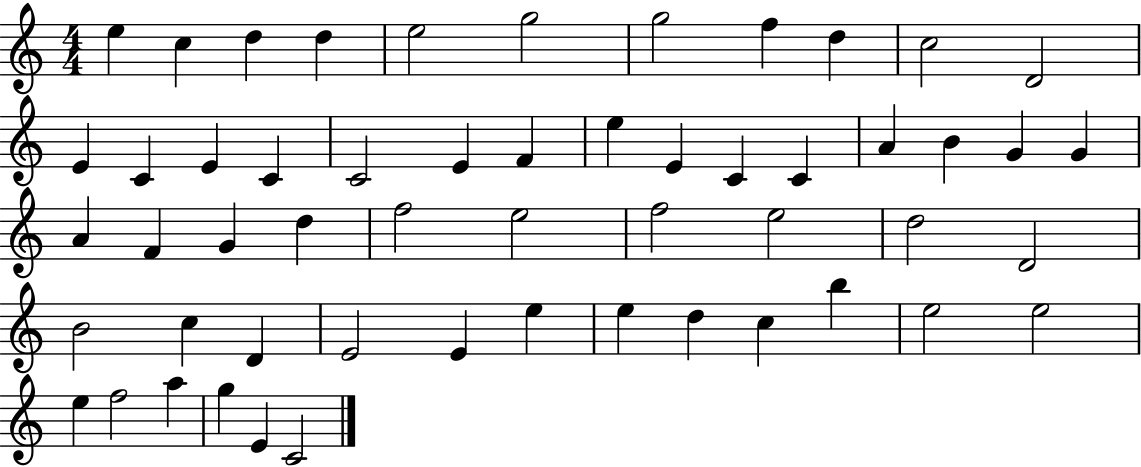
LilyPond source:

{
  \clef treble
  \numericTimeSignature
  \time 4/4
  \key c \major
  e''4 c''4 d''4 d''4 | e''2 g''2 | g''2 f''4 d''4 | c''2 d'2 | \break e'4 c'4 e'4 c'4 | c'2 e'4 f'4 | e''4 e'4 c'4 c'4 | a'4 b'4 g'4 g'4 | \break a'4 f'4 g'4 d''4 | f''2 e''2 | f''2 e''2 | d''2 d'2 | \break b'2 c''4 d'4 | e'2 e'4 e''4 | e''4 d''4 c''4 b''4 | e''2 e''2 | \break e''4 f''2 a''4 | g''4 e'4 c'2 | \bar "|."
}